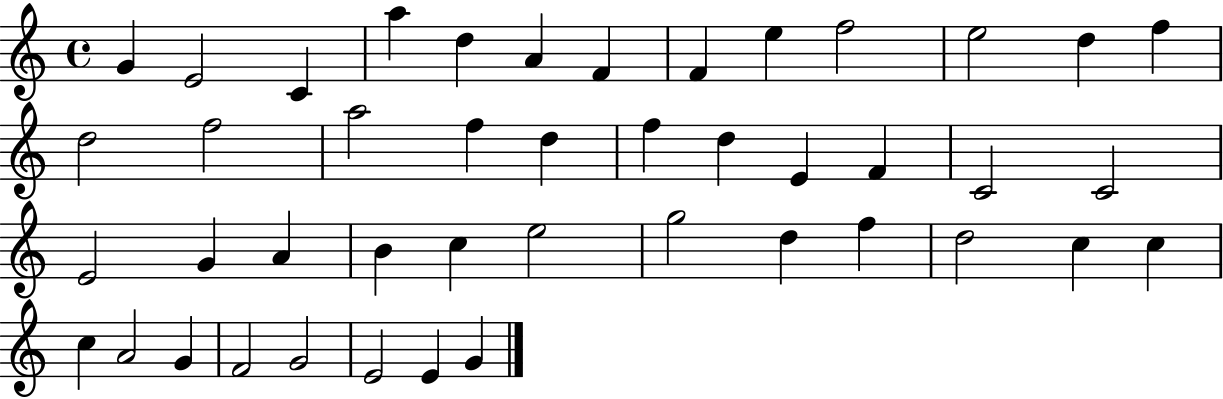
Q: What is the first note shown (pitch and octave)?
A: G4